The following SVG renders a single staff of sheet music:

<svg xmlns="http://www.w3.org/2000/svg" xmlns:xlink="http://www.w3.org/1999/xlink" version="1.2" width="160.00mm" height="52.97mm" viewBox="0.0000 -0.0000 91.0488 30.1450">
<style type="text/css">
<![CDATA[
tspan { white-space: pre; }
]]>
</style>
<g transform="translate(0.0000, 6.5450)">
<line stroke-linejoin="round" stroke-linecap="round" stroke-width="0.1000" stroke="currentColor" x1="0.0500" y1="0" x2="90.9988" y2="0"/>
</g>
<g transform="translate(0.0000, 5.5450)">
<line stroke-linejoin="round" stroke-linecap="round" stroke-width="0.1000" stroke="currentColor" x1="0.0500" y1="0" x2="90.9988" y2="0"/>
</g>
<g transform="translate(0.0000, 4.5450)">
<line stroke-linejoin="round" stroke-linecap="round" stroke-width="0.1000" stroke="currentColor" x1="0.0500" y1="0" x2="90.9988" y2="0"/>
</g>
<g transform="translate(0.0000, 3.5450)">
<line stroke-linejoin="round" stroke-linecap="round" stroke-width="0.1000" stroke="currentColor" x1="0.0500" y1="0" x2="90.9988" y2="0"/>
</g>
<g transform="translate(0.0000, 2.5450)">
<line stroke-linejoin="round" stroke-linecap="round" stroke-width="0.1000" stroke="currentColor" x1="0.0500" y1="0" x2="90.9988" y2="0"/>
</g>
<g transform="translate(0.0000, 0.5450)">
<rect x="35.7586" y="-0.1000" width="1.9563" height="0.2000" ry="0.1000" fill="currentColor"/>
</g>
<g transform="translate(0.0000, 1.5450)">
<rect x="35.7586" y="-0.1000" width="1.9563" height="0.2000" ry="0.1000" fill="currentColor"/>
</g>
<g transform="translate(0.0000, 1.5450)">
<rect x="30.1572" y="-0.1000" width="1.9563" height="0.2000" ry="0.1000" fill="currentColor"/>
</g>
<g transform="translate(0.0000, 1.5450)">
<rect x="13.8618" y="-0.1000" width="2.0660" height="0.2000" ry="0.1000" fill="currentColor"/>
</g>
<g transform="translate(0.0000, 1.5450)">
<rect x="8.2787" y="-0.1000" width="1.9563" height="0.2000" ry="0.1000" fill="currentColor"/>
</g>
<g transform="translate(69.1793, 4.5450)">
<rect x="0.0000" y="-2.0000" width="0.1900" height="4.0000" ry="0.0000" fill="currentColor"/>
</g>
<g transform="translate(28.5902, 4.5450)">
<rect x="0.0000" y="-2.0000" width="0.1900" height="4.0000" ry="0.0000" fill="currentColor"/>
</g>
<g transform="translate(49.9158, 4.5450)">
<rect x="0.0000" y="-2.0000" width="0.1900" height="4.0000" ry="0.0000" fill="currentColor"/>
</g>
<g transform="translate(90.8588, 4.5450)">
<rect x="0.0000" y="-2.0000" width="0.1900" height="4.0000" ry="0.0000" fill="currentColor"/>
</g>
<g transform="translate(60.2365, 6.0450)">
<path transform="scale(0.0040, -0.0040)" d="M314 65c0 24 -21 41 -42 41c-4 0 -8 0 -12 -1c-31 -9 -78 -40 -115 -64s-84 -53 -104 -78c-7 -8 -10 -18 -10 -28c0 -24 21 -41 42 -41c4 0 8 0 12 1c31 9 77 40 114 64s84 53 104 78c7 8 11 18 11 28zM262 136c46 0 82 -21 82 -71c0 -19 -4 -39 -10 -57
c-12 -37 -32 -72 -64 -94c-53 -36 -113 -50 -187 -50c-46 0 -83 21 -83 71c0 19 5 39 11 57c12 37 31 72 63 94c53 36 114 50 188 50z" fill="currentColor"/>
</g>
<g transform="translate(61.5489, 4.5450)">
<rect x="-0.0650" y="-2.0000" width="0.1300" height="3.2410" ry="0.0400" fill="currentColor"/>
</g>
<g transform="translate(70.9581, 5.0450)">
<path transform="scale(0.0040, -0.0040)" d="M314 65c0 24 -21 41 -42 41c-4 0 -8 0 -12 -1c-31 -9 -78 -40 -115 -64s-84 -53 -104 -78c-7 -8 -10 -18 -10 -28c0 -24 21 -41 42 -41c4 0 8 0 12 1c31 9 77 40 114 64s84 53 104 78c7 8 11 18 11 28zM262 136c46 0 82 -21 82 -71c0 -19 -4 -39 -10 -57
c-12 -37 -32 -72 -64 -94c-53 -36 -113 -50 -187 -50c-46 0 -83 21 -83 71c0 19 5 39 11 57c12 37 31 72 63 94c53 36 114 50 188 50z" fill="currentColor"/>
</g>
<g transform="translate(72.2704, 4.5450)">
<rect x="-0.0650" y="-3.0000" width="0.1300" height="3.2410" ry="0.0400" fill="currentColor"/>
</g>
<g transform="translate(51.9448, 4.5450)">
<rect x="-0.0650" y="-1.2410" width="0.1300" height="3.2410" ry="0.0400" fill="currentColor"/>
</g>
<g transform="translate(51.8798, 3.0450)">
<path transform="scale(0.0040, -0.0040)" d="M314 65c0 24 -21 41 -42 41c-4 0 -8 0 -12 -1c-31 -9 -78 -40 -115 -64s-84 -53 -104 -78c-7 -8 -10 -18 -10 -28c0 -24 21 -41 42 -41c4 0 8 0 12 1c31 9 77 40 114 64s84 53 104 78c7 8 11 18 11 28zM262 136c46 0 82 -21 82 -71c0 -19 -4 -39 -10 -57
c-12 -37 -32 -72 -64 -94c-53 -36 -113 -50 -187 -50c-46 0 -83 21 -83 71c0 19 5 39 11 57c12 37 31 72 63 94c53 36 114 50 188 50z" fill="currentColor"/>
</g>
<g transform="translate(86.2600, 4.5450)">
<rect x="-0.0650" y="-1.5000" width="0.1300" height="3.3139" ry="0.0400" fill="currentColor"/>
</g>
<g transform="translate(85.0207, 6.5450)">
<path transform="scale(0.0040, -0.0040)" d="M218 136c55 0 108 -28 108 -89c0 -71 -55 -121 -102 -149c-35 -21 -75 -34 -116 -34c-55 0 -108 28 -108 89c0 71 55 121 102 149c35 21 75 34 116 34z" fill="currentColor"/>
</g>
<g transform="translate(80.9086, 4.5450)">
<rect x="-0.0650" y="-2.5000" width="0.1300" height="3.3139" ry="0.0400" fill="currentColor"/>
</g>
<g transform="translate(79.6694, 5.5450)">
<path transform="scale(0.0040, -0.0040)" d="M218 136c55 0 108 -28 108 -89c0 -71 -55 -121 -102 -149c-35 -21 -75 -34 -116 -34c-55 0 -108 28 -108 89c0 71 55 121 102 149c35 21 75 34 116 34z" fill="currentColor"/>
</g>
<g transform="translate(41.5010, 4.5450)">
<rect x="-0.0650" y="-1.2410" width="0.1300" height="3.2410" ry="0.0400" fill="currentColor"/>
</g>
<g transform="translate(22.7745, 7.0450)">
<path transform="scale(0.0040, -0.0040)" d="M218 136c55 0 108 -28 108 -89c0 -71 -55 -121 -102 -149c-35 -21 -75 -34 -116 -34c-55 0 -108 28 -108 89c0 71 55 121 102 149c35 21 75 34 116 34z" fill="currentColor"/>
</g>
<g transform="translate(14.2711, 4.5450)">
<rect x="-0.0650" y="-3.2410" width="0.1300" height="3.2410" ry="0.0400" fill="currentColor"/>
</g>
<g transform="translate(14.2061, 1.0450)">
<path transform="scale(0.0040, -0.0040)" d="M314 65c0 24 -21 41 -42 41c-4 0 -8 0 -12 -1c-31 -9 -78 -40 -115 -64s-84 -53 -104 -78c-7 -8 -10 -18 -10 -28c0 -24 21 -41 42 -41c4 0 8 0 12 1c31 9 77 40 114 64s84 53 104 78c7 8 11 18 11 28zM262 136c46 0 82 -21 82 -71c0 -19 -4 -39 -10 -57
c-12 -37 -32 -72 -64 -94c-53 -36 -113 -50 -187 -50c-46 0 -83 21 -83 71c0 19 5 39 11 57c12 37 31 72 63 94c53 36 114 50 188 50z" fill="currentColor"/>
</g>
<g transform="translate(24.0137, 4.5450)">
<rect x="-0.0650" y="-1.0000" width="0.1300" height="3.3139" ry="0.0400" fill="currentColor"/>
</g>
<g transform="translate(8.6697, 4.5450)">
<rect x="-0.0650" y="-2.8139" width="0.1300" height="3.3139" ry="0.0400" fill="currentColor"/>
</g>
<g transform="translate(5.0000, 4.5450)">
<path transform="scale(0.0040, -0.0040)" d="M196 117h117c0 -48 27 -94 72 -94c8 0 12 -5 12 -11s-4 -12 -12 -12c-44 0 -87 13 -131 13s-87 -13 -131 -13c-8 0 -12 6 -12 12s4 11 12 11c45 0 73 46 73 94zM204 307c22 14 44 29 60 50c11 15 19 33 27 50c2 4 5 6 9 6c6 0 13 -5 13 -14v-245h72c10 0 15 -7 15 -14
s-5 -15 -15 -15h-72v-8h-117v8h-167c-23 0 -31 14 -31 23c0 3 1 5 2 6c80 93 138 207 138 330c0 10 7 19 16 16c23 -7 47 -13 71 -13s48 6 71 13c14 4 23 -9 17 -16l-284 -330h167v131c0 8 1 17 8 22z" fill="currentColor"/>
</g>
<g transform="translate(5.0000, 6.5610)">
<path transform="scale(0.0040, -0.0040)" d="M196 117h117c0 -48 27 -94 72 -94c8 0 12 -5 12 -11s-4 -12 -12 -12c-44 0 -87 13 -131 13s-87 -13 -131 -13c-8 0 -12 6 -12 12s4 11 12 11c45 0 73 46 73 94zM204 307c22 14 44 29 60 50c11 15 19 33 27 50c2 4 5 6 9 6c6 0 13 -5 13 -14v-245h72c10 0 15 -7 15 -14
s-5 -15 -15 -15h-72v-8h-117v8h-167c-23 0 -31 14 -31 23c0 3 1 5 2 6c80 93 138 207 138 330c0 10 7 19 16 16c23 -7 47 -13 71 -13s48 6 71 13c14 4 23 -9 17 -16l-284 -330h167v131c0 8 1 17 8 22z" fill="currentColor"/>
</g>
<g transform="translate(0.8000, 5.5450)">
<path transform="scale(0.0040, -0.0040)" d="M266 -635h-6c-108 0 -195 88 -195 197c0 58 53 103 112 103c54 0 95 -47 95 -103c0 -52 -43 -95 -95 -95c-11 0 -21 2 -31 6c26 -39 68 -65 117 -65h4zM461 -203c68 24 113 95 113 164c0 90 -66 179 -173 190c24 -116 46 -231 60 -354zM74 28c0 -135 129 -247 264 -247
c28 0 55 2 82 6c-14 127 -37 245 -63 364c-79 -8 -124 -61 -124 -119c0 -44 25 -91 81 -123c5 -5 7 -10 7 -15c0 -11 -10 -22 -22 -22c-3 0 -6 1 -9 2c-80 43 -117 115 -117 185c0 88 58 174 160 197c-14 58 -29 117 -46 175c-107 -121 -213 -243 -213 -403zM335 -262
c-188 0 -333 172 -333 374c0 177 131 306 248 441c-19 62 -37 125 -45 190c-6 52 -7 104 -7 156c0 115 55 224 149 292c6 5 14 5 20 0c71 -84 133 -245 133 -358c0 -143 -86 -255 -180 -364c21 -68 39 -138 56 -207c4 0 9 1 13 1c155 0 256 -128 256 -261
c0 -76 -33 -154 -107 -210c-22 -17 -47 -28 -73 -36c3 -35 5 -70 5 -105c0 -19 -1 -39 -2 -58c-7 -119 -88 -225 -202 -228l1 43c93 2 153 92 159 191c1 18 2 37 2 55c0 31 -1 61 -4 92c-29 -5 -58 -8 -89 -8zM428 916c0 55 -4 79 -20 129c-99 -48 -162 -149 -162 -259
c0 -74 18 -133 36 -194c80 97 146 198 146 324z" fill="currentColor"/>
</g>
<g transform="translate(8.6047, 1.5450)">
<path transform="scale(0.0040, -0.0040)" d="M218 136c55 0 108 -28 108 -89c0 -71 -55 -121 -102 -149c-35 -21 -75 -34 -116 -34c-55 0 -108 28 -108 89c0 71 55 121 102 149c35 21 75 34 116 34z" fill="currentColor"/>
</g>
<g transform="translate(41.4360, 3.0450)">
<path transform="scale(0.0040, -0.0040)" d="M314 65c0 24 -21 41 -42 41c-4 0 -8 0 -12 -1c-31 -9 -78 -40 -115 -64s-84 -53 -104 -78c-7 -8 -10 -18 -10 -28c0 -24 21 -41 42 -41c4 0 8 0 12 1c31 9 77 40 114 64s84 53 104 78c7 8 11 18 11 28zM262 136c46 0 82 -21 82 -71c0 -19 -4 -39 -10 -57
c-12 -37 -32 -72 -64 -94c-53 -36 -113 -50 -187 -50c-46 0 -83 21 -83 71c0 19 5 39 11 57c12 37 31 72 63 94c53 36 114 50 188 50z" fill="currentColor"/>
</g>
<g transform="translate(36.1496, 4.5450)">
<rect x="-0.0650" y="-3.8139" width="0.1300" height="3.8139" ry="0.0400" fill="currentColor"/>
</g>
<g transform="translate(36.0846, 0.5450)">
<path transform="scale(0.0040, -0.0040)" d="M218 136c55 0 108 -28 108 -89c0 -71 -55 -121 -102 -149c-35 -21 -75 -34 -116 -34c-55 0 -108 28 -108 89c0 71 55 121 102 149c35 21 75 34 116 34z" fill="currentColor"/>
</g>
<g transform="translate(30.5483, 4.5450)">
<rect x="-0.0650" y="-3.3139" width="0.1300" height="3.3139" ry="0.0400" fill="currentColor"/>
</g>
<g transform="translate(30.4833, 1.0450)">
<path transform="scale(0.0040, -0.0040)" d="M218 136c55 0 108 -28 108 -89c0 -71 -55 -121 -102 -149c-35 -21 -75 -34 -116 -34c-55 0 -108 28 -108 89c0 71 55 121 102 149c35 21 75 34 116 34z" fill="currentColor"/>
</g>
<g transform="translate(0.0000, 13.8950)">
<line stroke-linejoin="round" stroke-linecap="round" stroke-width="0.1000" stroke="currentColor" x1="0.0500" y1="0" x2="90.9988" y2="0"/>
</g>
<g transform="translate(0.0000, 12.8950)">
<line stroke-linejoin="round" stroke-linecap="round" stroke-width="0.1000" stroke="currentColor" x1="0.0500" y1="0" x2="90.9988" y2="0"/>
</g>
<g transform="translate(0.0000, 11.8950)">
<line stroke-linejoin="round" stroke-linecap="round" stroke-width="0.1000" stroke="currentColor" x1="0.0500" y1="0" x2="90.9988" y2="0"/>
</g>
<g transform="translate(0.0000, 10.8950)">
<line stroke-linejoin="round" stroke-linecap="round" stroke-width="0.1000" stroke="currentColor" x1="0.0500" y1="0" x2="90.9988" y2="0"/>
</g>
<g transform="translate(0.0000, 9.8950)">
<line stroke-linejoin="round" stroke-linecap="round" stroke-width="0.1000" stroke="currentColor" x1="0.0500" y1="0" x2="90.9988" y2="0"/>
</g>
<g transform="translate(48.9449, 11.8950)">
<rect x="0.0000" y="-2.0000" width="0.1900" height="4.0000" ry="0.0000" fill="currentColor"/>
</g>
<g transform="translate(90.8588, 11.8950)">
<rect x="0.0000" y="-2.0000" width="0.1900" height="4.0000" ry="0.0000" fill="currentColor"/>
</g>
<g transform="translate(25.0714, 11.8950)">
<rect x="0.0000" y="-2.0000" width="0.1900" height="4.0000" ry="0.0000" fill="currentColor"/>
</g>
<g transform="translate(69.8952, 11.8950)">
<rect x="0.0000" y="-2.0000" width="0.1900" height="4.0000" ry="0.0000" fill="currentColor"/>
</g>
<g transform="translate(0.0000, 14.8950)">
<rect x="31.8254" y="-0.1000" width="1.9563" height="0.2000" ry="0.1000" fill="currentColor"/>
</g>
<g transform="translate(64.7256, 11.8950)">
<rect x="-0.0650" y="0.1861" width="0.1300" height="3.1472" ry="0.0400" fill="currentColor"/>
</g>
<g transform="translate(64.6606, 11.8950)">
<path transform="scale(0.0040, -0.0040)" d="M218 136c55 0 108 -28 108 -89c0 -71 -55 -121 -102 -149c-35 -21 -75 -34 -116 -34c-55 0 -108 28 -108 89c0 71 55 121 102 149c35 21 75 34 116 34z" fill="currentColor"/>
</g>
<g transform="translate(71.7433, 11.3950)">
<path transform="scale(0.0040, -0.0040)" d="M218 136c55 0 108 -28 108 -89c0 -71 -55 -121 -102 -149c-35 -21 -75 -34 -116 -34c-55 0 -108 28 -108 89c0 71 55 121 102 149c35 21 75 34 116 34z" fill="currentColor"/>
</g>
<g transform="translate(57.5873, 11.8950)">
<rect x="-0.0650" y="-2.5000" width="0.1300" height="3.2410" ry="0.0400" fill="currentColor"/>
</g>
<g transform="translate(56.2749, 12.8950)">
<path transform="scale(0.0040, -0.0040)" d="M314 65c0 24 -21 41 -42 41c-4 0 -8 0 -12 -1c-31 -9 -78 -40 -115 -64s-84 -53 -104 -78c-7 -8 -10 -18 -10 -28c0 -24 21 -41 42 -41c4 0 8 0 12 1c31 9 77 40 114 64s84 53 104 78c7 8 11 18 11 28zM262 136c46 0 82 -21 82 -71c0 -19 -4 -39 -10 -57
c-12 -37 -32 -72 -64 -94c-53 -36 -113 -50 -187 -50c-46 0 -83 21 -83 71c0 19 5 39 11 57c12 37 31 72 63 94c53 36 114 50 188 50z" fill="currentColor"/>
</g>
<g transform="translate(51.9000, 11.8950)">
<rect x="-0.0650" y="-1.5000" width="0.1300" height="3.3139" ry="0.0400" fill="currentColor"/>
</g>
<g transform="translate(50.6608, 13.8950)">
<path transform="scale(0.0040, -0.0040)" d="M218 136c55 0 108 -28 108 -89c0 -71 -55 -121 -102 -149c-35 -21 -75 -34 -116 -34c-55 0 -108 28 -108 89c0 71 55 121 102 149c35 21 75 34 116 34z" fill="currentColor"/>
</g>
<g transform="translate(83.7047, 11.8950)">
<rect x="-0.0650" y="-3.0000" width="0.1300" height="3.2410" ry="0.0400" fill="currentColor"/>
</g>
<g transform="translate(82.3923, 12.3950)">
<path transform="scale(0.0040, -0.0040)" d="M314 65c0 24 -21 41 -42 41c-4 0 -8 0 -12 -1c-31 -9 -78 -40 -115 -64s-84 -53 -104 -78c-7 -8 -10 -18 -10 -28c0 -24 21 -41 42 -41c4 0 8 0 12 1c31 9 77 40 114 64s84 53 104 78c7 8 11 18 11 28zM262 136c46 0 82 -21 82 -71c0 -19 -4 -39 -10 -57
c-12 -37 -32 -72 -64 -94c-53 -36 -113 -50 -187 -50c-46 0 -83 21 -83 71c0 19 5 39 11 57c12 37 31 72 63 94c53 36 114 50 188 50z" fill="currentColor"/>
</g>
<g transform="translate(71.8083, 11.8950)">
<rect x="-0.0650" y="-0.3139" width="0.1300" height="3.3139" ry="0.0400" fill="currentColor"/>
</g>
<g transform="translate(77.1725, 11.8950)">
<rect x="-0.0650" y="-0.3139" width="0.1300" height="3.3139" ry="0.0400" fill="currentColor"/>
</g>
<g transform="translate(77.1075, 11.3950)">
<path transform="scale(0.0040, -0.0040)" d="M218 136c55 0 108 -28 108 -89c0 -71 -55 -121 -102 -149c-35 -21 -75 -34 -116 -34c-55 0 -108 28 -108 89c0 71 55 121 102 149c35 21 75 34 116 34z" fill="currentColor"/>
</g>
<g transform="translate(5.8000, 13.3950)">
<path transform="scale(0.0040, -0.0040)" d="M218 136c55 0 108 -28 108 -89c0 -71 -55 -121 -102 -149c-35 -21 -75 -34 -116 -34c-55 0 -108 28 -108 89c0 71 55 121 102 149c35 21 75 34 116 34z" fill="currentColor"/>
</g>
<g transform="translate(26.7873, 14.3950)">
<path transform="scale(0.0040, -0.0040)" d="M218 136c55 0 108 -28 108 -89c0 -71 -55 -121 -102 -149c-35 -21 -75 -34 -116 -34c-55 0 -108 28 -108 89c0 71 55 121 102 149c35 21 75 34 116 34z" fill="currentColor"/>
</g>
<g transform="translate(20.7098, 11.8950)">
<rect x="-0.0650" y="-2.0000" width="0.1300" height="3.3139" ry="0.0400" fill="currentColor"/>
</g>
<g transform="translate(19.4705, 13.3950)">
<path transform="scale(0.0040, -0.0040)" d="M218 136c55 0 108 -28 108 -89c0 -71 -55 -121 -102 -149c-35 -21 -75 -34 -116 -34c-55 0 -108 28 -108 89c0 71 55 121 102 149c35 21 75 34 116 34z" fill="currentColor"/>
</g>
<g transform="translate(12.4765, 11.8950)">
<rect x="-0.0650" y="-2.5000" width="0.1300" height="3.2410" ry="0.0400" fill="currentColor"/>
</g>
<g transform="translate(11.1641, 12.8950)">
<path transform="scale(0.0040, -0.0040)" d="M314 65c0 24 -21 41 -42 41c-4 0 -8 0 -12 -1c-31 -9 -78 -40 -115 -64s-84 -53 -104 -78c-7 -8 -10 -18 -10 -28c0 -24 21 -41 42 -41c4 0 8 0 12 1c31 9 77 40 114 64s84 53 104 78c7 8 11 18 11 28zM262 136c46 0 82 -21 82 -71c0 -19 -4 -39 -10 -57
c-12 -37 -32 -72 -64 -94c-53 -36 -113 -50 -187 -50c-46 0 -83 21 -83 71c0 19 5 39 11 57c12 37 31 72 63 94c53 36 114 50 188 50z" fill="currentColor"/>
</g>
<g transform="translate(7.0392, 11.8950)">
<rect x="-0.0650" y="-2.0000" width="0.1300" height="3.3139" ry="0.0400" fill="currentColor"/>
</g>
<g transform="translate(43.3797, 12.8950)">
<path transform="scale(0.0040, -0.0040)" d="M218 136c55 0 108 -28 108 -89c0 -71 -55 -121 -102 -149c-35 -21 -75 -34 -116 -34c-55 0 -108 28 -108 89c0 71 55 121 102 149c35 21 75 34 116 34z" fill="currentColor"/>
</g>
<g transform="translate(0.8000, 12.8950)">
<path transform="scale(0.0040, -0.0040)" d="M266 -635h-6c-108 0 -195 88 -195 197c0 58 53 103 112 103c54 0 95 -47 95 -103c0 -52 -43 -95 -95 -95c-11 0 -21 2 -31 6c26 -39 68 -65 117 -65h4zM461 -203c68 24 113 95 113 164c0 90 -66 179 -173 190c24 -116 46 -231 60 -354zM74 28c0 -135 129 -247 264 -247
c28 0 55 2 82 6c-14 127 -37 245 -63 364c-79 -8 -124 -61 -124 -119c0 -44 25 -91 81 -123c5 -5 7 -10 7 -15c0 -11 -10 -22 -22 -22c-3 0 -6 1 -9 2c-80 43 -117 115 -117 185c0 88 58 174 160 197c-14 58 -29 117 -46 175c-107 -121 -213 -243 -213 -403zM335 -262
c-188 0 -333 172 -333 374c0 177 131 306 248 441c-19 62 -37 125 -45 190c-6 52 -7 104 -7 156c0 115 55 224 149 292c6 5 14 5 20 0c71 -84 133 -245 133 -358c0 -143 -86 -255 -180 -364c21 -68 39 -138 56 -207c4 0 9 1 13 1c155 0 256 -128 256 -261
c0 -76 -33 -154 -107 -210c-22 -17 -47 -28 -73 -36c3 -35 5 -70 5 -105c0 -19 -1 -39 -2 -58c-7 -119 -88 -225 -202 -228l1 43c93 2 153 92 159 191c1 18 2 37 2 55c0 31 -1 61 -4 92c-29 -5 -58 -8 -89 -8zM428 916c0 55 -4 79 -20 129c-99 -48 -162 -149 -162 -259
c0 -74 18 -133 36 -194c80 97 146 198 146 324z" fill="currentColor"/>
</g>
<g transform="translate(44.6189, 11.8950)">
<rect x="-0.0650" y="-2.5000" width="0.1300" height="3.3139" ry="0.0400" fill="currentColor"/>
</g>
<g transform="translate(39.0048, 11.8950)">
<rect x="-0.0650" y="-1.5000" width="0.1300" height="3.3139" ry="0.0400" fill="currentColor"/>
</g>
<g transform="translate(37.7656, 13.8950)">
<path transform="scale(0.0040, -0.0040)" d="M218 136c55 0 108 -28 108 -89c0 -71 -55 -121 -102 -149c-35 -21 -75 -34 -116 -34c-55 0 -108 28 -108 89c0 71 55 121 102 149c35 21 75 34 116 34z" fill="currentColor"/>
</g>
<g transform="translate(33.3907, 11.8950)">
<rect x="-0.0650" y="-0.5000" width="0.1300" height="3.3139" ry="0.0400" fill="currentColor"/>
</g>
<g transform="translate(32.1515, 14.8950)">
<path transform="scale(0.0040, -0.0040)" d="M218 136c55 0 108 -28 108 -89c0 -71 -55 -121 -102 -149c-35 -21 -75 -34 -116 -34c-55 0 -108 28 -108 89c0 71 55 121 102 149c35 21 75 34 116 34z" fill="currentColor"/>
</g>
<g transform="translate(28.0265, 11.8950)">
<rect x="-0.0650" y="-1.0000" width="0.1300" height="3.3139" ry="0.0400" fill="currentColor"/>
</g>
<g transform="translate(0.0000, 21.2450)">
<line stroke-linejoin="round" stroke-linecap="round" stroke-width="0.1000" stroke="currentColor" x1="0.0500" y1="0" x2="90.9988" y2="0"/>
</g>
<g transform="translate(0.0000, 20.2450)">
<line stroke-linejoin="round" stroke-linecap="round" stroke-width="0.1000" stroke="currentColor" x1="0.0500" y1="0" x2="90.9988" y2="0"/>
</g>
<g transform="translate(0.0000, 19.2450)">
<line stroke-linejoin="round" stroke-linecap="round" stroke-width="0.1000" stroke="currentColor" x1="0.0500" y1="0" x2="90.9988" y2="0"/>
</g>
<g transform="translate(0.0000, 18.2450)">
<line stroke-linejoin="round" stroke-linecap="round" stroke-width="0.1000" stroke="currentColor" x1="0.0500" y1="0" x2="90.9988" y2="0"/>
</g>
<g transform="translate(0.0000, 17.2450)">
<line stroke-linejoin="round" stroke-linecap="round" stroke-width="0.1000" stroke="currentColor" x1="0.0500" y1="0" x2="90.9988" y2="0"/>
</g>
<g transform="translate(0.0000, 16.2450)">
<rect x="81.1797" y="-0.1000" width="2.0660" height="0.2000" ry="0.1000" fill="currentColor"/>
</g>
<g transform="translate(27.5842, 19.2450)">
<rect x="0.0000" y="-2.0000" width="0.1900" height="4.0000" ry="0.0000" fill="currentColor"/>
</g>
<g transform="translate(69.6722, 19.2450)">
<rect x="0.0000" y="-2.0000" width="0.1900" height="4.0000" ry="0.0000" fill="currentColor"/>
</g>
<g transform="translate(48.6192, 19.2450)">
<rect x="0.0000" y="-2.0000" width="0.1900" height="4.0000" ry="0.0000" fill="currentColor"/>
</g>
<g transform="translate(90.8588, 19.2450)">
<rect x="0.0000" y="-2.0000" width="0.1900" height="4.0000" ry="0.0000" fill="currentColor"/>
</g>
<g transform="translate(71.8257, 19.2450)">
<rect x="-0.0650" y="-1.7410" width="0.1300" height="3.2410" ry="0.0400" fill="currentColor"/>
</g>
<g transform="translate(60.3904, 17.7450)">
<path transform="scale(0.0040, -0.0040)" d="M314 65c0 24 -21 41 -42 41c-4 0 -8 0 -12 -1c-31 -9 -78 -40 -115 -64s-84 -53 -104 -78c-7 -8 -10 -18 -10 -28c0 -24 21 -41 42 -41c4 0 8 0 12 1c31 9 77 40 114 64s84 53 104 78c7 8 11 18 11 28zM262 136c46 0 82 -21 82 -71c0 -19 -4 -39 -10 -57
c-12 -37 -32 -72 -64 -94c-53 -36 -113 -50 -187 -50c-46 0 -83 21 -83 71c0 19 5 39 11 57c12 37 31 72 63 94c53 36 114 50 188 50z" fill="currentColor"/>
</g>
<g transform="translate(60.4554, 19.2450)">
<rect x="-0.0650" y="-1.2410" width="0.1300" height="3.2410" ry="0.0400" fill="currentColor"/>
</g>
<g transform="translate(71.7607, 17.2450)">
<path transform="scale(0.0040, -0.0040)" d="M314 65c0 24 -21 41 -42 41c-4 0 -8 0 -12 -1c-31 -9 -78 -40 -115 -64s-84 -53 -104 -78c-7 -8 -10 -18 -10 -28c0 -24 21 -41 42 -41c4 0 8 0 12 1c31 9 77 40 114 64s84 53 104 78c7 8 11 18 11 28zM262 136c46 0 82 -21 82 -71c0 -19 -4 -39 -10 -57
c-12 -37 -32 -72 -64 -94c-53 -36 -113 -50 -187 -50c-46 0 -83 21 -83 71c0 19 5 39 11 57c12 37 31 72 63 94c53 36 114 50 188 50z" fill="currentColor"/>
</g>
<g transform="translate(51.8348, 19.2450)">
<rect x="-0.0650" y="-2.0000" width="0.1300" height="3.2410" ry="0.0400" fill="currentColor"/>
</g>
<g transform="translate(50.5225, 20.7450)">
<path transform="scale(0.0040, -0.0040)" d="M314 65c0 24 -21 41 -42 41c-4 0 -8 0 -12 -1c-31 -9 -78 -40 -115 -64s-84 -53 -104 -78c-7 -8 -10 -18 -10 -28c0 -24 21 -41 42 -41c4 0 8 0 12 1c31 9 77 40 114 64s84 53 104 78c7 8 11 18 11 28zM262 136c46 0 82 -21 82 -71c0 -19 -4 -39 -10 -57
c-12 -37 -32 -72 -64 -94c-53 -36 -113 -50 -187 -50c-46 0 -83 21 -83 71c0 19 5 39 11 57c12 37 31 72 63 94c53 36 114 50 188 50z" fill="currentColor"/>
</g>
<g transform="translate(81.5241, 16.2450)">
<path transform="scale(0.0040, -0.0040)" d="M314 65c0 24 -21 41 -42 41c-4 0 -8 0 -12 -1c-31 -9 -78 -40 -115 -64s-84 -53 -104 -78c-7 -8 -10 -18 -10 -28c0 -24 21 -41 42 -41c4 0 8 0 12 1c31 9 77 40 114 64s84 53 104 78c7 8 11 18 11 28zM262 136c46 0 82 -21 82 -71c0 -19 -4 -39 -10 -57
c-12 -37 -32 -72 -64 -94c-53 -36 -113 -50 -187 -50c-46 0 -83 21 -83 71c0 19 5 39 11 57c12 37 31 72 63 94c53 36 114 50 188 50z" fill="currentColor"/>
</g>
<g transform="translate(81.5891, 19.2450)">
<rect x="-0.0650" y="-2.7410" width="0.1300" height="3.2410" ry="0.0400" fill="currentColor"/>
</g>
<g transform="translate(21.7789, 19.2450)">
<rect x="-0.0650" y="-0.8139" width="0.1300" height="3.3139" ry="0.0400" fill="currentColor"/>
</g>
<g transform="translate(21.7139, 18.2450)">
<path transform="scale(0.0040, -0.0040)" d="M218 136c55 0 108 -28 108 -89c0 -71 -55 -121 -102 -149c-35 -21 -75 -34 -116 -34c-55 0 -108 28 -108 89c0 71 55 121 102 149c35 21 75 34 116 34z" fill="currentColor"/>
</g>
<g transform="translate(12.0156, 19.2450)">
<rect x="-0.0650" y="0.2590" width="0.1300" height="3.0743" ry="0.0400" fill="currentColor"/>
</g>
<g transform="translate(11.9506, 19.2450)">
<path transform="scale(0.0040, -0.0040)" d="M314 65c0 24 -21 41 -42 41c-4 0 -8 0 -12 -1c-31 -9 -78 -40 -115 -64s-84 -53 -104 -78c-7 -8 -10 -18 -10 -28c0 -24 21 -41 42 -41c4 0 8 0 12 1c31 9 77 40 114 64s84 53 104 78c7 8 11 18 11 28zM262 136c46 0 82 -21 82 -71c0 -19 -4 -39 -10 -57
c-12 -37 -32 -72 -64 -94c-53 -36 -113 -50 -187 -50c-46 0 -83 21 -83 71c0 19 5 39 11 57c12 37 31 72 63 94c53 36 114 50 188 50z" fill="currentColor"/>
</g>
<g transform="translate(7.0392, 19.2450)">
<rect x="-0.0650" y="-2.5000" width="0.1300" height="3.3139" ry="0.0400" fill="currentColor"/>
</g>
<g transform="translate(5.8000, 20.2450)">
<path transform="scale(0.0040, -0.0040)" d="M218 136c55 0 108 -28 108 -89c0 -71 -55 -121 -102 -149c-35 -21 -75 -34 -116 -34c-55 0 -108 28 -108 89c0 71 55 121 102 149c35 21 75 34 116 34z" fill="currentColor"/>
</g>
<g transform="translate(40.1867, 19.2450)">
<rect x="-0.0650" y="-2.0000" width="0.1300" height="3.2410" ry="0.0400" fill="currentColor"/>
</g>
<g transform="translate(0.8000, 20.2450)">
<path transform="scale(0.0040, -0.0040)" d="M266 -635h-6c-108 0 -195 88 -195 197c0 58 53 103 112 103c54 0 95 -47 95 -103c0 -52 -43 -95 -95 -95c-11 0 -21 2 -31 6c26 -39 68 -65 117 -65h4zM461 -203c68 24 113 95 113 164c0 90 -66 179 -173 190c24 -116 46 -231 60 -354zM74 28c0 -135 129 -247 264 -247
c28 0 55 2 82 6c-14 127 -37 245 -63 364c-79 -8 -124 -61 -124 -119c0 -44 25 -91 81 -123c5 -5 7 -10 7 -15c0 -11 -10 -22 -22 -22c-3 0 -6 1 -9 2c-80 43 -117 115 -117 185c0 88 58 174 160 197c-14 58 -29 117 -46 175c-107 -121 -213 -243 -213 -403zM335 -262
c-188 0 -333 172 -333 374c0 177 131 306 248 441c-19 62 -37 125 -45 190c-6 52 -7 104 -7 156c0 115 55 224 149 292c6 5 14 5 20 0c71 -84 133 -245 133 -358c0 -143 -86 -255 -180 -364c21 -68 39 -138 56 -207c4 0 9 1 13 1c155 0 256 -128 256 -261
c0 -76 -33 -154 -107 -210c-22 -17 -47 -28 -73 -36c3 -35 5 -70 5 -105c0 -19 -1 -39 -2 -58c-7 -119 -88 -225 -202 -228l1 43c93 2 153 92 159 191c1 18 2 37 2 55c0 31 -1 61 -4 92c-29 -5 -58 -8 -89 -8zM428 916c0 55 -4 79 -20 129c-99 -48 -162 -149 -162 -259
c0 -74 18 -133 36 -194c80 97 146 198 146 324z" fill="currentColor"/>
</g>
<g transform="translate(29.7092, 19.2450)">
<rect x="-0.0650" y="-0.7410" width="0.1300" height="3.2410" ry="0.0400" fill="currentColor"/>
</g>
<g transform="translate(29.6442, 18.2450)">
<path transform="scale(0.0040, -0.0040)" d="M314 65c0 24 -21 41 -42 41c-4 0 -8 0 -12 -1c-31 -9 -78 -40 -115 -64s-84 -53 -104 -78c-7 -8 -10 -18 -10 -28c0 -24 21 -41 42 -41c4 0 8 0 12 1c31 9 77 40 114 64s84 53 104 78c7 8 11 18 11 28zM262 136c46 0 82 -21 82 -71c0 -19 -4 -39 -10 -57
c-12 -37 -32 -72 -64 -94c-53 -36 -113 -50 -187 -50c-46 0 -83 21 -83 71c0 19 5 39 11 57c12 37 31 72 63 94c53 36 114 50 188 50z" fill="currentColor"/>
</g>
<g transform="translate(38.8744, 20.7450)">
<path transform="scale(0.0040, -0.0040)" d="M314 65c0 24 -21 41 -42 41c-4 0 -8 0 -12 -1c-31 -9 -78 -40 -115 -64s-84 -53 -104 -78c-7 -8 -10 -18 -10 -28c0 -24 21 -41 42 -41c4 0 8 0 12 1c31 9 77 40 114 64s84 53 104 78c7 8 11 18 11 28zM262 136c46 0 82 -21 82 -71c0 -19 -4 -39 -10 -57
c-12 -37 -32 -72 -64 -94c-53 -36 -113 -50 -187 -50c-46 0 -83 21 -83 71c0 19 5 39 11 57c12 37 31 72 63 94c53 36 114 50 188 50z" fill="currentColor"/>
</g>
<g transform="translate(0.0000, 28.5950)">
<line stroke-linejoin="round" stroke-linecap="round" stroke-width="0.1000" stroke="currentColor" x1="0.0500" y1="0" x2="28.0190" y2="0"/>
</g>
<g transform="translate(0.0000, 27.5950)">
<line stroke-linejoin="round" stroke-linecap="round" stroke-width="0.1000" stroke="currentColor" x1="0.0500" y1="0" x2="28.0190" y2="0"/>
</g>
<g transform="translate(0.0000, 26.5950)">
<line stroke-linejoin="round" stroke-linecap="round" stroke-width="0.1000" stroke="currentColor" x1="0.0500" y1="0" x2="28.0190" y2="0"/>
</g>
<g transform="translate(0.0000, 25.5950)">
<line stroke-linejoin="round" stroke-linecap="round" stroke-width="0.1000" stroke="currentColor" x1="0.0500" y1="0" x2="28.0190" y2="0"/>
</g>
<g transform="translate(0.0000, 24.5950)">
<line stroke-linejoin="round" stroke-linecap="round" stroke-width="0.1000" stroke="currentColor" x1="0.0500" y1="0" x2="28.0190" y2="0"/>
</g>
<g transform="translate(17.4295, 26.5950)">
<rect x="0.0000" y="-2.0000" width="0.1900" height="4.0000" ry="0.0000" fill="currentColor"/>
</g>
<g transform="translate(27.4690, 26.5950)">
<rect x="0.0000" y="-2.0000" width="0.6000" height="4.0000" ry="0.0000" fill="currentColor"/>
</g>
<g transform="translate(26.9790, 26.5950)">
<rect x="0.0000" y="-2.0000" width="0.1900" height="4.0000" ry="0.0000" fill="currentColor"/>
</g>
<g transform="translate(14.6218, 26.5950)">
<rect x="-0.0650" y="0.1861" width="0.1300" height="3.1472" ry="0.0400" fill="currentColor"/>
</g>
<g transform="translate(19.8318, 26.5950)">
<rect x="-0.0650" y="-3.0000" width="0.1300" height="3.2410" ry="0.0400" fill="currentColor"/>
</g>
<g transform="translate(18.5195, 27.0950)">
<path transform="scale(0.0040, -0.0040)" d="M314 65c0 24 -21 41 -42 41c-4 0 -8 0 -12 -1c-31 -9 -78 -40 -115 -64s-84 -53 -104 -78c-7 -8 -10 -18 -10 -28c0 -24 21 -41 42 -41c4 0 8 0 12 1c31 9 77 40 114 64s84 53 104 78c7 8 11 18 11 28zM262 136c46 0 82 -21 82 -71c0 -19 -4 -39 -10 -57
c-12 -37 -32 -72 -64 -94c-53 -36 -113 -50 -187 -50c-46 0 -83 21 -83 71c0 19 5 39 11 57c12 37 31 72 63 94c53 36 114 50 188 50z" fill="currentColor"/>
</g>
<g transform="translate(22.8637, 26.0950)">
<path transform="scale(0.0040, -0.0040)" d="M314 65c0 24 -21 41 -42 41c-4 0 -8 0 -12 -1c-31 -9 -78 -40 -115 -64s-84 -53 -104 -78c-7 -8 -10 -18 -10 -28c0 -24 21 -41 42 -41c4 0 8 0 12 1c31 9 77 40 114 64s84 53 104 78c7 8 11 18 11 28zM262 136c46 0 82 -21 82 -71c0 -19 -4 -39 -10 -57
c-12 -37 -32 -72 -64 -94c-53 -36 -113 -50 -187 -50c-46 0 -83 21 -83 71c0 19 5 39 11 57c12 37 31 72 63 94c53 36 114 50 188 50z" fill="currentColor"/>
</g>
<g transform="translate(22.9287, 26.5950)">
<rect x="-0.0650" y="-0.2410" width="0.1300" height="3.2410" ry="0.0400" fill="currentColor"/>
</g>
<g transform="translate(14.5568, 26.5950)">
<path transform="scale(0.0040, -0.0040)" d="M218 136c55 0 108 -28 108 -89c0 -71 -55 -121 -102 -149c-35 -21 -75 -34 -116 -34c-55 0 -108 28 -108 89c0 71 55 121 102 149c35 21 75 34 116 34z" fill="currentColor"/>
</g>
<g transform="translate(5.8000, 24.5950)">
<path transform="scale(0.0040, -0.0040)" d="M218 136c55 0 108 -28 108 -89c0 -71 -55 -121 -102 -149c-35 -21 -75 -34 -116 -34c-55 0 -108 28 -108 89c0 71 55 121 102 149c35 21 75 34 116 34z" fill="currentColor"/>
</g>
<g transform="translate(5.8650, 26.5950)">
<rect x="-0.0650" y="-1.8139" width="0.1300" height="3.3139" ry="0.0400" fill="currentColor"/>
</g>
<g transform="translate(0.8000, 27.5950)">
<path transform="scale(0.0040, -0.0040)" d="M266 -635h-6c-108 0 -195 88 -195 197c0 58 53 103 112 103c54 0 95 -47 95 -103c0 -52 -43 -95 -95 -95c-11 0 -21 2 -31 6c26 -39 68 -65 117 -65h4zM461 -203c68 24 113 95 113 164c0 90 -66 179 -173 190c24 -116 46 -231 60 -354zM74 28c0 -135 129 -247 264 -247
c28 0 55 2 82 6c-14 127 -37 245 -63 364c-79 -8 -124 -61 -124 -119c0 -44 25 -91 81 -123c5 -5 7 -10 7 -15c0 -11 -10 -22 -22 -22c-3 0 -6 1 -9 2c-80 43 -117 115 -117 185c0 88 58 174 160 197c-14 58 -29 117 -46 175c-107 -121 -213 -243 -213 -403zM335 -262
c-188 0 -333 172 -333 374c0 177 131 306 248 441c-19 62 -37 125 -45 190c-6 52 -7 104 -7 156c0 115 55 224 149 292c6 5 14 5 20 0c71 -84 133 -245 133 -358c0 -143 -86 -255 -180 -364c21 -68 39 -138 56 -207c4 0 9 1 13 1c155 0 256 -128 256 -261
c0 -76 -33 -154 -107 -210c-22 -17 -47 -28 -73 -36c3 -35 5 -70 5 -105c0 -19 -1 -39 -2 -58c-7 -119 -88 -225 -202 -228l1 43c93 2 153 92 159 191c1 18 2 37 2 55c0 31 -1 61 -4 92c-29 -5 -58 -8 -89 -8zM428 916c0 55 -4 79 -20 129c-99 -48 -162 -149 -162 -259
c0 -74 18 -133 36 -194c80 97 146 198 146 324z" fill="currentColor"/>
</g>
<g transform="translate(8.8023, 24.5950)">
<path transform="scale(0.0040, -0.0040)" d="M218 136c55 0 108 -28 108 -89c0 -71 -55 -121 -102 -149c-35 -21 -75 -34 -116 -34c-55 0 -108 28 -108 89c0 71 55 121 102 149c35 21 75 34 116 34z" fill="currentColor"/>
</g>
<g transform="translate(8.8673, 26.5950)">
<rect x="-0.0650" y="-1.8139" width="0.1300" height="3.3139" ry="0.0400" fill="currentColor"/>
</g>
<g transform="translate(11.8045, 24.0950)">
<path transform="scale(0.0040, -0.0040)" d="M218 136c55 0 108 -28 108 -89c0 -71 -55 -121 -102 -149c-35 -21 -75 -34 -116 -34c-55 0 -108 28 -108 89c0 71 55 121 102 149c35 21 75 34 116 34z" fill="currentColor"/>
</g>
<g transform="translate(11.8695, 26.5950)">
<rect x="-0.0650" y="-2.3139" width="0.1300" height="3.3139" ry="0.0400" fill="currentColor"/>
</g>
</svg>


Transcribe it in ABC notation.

X:1
T:
M:4/4
L:1/8
K:C
a2 b4 D2 | b2 c'2 e4 | e4 F4 | A4 G2 E2 |
F2 G4 F2 | D2 C2 E2 G2 | E2 G4 B2 | c2 c2 A4 |
G2 B4 d2 | d4 F4 | F4 e4 | f4 a4 |
f2 f2 g2 B2 | A4 c4 |]